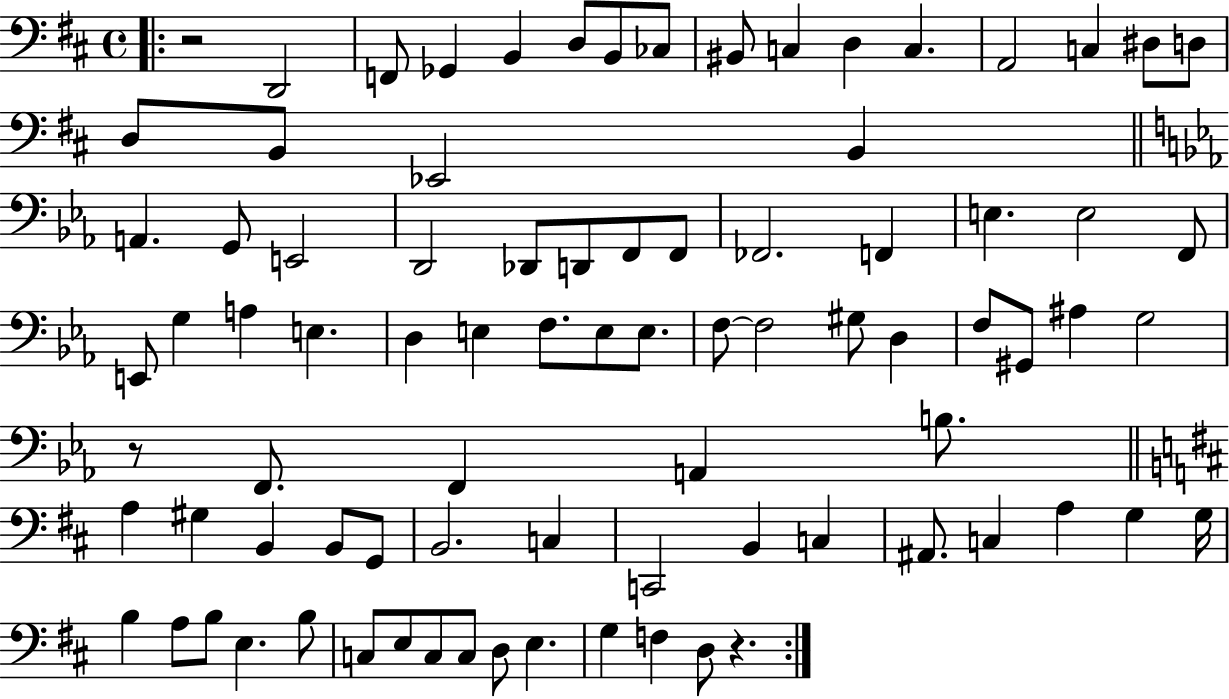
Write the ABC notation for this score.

X:1
T:
M:C
L:1/8
K:D clef=bass
|: z4 D,,4 | =F,, _G,,2 B,,2 D, B,, _C, | ^B,, =C,2 D,2 =C,3 | A,,4 =C,2 ^D, =D, |
D, B,, _E,,4 B,,2 ||
K:Cm clef=bass
=A,,3 G,, =E,,4 | D,,4 _D,, =D,, F,, F,, | _F,,6 =F,,2 | =E,3 =E,4 F,, |
=E,, G,2 =A,2 =E,3 | D,2 =E,2 F,3/2 =E, =E,3/2 | F,- F,4 ^G, D,2 | F, ^G,, ^A,2 =G,4 |
z F,,3/2 F,,2 =A,,2 =B,3/2 ||
K:D clef=bass
A,2 ^G,2 B,,2 B,, =G,, | B,,6 =C,2 | =C,,4 B,,2 =C,2 | ^A,,3/2 =C,2 =A,2 G,2 G,/2 |
B,2 A, B, E,3 B, | =C, E, =C, =C, D, E,3 | G,2 =F,2 D, z3 :|